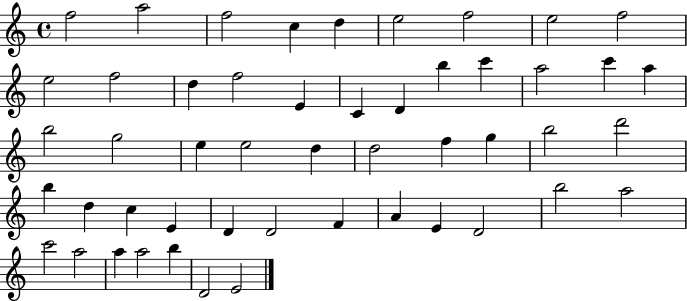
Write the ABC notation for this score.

X:1
T:
M:C
L:1/8
K:C
f4 a4 | f4 c2 d2 | e4 f4 | e4 f4 |
e4 f4 | d2 f4 E2 | C2 D2 b2 c'2 | a4 c'2 a2 |
b4 g4 | e2 e4 d2 | d4 f2 g2 | b4 d'4 |
b2 d2 c2 E2 | D2 D4 F2 | A2 E2 D4 | b4 a4 |
c'4 a4 | a2 a4 b2 | D4 E4 |]